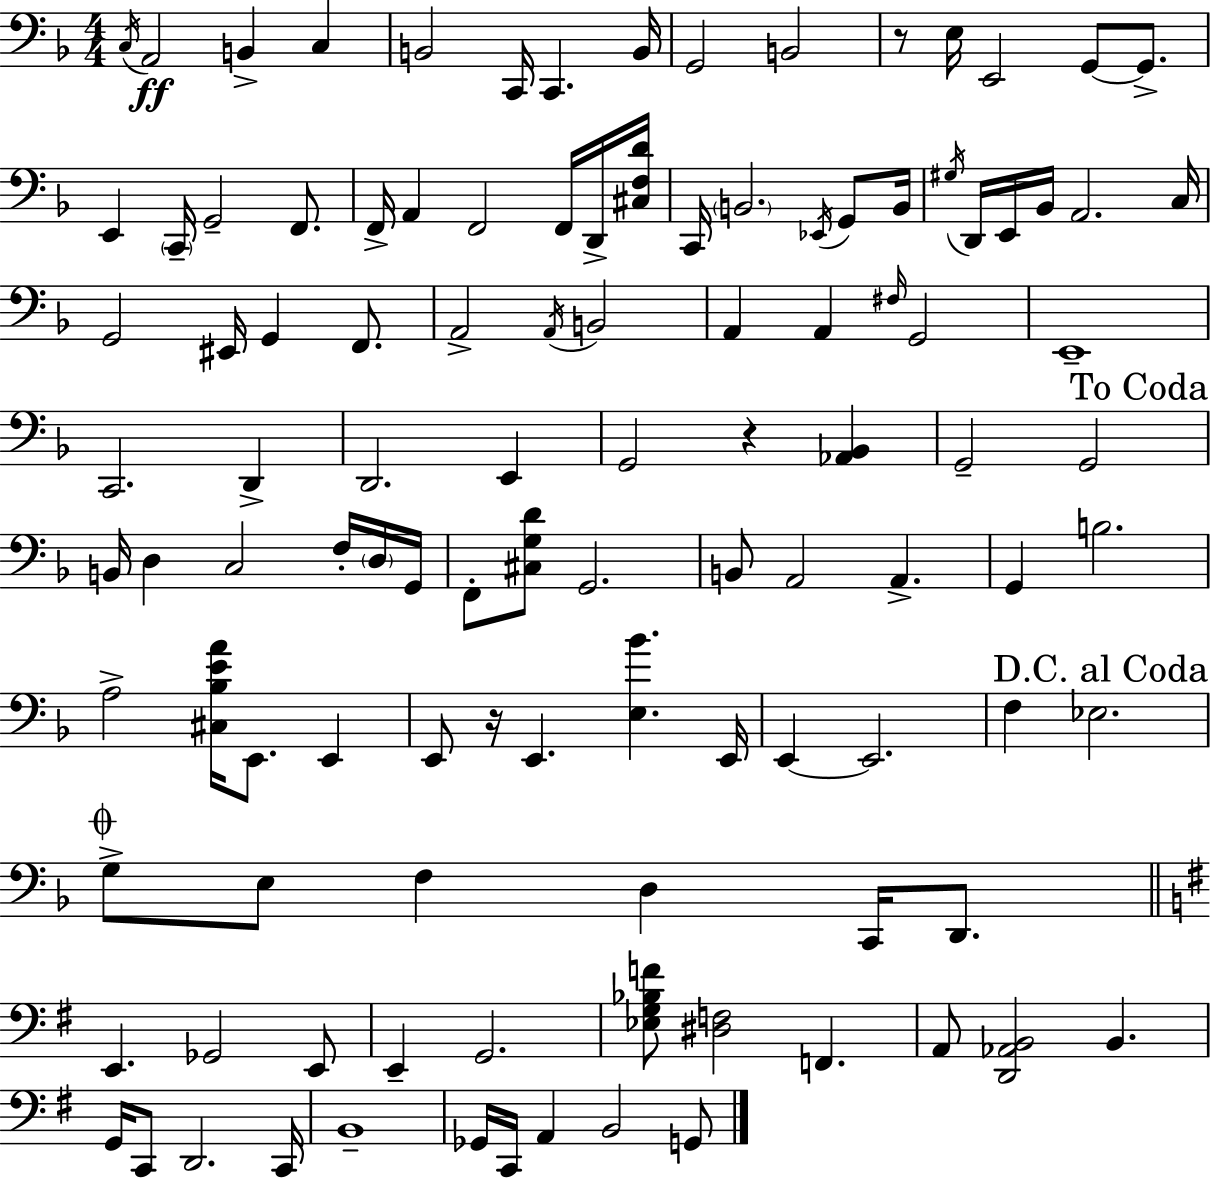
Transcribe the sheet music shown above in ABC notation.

X:1
T:
M:4/4
L:1/8
K:F clef=bass
{/C,/2} !ff!A,,4 !accent!=B,,2 C,2 | =B,,4 C,,/2 C,,3 =B,,/2 | G,,4 =B,,4 | z E,/2 E,,4 G,,- !accent!G,,3/2 |
E,,2 !tenuto!C,,/2 !tenuto!G,,4 F,,3/2 | !accent!F,,/2 A,,2 F,,4 F,,/2 !accent!D,,/2 [^C,F,D]/2 | C,,/2 =B,,6 {/_E,,/2} G,, =B,,/2 | {/^G,/2} D,,/2 E,,/2 B,,/2 A,,6 C,/2 |
G,,4 ^E,,/2 G,,2 F,,3/2 | !accent!A,,4 {/A,,/2} =B,,4 | A,,2 A,,2 {^F,/2} G,,4 | !tenuto!E,,8 |
C,,6 !accent!D,,2 | D,,6 E,,2 | G,,4 z2 [_A,,B,,]2 | !tenuto!G,,4 G,,4 "^To Coda"|
=B,,/2 D,2 C,4 .F,/2 D,/2 G,,/2 | .F,, [^C,G,D] G,,6 | =B,, A,,4 !accent!A,,3 | G,,2 =B,6 |
!accent!A,4 [^C,B,EA]/2 E,,3/2 E,,2 | E,, z/2 E,,3 [E,B]3 E,,/2 | E,,2- E,,6 | F,2 _E,6 "^D.C. al Coda"|
!coda!!accent!G, E, F,2 D,2 C,,/2 D,,3/2 ||
K:G clef=bass
E,,3 _G,,4 E,, | !tenuto!E,,2 G,,6 | [_E,G,_B,=F] [^D,=F,]4 =F,,3 | A,, [D,,_A,,B,,]4 B,,3 |
G,,/2 C,, D,,6 C,,/2 | !tenuto!B,,8 | _G,,/2 C,,/2 A,,2 B,,4 =G,, |]